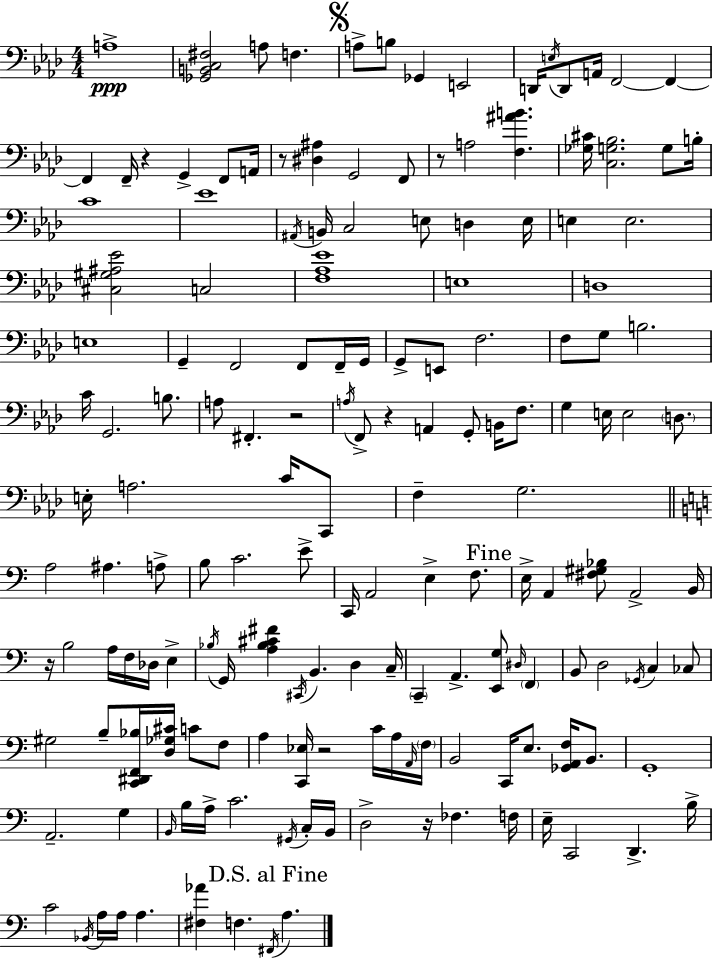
{
  \clef bass
  \numericTimeSignature
  \time 4/4
  \key f \minor
  a1->\ppp | <ges, b, c fis>2 a8 f4. | \mark \markup { \musicglyph "scripts.segno" } a8-> b8 ges,4 e,2 | d,16 \acciaccatura { e16 } d,8 a,16 f,2~ f,4~ | \break f,4 f,16-- r4 g,4-> f,8 a,16 | r8 <dis ais>4 g,2 f,8 | r8 a2 <f ais' b'>4. | <ges cis'>16 <c g bes>2. g8 b16-. | \break c'1 | ees'1 | \acciaccatura { ais,16 } b,16 c2 e8 d4 e16 | e4 e2. | \break <cis gis ais ees'>2 c2 | <f aes ees'>1 | e1 | d1 | \break e1 | g,4-- f,2 f,8 f,16-- g,16 | g,8-> e,8 f2. | f8 g8 b2. | \break c'16 g,2. b8. | a8 fis,4.-. r2 | \acciaccatura { a16 } f,8-> r4 a,4 g,8-. b,16 f8. | g4 e16 e2 \parenthesize d8. | \break e16-. a2. c'16 c,8 | f4-- g2. | \bar "||" \break \key c \major a2 ais4. a8-> | b8 c'2. e'8-> | c,16 a,2 e4-> f8. | \once \override Score.RehearsalMark.break-visibility = #begin-of-line-invisible \once \override Score.RehearsalMark.self-alignment-X = #RIGHT \mark "Fine" e16-> a,4 <fis gis bes>8 a,2-> b,16 | \break r16 b2 a16 f16 des16 e4-> | \acciaccatura { bes16 } g,16 <a bes cis' fis'>4 \acciaccatura { cis,16 } b,4. d4 c16-- | \parenthesize c,4-- a,4.-> <e, g>8 \grace { dis16 } \parenthesize f,4 | b,8 d2 \acciaccatura { ges,16 } c4 ces8 | \break gis2 b8-- <c, dis, f, bes>16 <d ges cis'>16 c'8 f8 | a4 <c, ees>16 r2 c'16 a16 \grace { a,16 } \parenthesize f16 | b,2 c,16 e8. <ges, a, f>16 b,8. | g,1-. | \break a,2.-- g4 | \grace { b,16 } b16 a16-> c'2. \acciaccatura { gis,16 } c16-. b,16 | d2-> r16 fes4. f16 | e16-- c,2 d,4.-> b16-> | \break c'2 \acciaccatura { bes,16 } a16 a16 a4. | <fis aes'>4 f4. \acciaccatura { fis,16 } a4. | \once \override Score.RehearsalMark.break-visibility = #begin-of-line-invisible \once \override Score.RehearsalMark.self-alignment-X = #RIGHT \mark "D.S. al Fine" \bar "|."
}